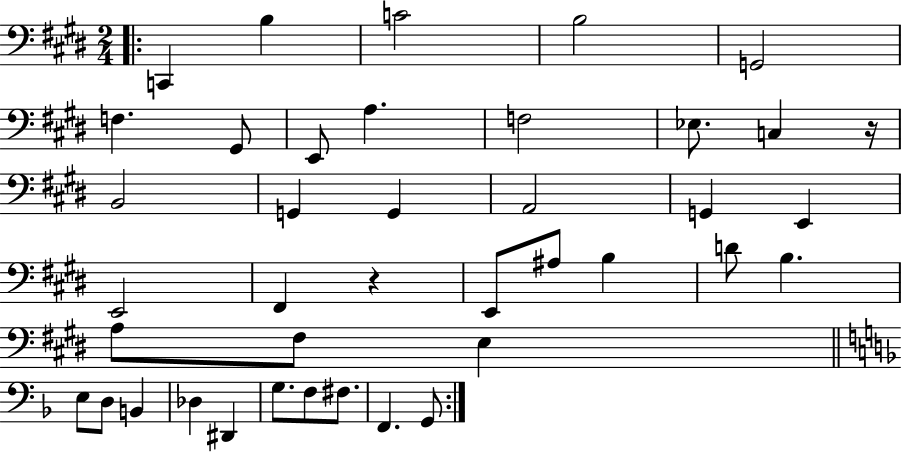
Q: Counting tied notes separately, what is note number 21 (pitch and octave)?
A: E2